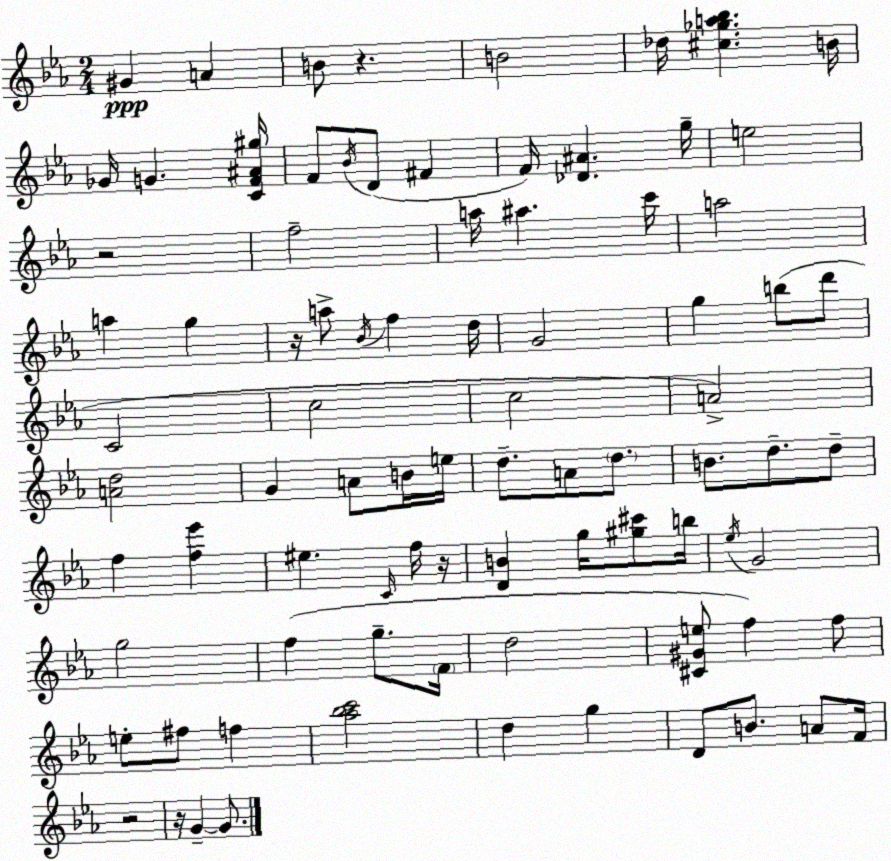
X:1
T:
M:2/4
L:1/8
K:Eb
!ppp!^G2 =A2 | =B z3 | =B4 | _d/2 [^c_g=ab]3 =B/2 |
_G/2 =G3 [CF^A^g]/2 | F {/B/2} (D ^F2 | F/2) [_D^A]3 !tenuto!g/2 | =e4 |
z4 | !tenuto!f4 | =a/2 ^a3 c'/2 | =a4 |
=a2 g2 | z/2 !accent!=a {/B/2} f2 d/2 | G4 | g2 (=b d' |
C4 | c4 | c4 | !accent!=A4) |
[=Ad]4 | G2 =A =B/2 =e/2 | !tenuto!d3/2 =A d3/2 | =B3/2 !tenuto!d3/2 !tenuto!d |
f2 [fe']2 | ^e3 {C/2} f/2 z/2 | [D=B]2 g/2 [^g^c'] =b/2 | {/e/2} G4 |
g4 | (f2 !tenuto!g3/2 F/2 | d4 | [^C^G=e] f2) f |
.=e ^f =f2 | [abc']4 | d2 g2 | D =B3/2 =A F/2 |
z4 | z/2 !tenuto!G2- G3/2 |]